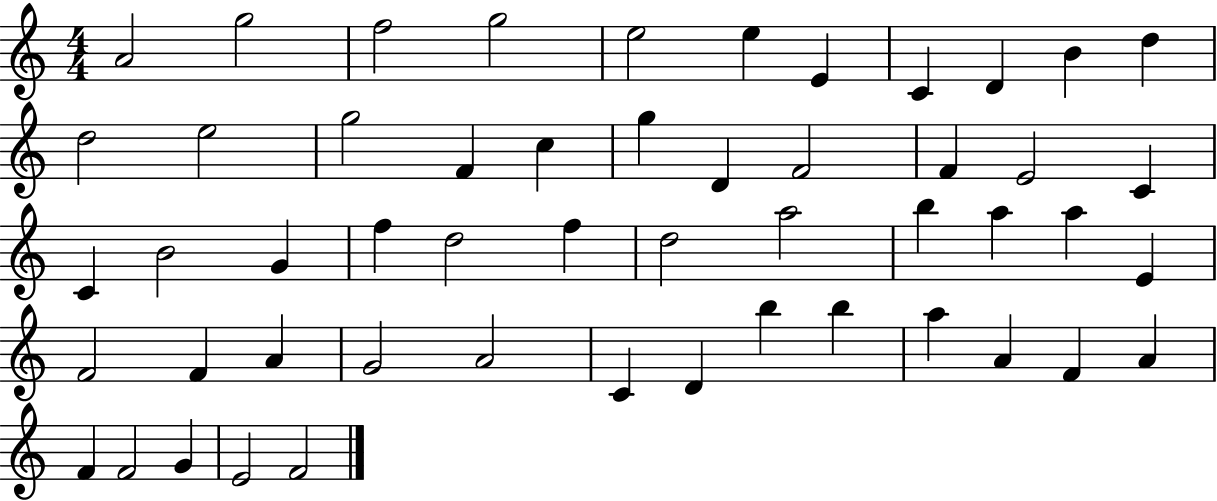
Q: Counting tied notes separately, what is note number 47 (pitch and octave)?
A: A4